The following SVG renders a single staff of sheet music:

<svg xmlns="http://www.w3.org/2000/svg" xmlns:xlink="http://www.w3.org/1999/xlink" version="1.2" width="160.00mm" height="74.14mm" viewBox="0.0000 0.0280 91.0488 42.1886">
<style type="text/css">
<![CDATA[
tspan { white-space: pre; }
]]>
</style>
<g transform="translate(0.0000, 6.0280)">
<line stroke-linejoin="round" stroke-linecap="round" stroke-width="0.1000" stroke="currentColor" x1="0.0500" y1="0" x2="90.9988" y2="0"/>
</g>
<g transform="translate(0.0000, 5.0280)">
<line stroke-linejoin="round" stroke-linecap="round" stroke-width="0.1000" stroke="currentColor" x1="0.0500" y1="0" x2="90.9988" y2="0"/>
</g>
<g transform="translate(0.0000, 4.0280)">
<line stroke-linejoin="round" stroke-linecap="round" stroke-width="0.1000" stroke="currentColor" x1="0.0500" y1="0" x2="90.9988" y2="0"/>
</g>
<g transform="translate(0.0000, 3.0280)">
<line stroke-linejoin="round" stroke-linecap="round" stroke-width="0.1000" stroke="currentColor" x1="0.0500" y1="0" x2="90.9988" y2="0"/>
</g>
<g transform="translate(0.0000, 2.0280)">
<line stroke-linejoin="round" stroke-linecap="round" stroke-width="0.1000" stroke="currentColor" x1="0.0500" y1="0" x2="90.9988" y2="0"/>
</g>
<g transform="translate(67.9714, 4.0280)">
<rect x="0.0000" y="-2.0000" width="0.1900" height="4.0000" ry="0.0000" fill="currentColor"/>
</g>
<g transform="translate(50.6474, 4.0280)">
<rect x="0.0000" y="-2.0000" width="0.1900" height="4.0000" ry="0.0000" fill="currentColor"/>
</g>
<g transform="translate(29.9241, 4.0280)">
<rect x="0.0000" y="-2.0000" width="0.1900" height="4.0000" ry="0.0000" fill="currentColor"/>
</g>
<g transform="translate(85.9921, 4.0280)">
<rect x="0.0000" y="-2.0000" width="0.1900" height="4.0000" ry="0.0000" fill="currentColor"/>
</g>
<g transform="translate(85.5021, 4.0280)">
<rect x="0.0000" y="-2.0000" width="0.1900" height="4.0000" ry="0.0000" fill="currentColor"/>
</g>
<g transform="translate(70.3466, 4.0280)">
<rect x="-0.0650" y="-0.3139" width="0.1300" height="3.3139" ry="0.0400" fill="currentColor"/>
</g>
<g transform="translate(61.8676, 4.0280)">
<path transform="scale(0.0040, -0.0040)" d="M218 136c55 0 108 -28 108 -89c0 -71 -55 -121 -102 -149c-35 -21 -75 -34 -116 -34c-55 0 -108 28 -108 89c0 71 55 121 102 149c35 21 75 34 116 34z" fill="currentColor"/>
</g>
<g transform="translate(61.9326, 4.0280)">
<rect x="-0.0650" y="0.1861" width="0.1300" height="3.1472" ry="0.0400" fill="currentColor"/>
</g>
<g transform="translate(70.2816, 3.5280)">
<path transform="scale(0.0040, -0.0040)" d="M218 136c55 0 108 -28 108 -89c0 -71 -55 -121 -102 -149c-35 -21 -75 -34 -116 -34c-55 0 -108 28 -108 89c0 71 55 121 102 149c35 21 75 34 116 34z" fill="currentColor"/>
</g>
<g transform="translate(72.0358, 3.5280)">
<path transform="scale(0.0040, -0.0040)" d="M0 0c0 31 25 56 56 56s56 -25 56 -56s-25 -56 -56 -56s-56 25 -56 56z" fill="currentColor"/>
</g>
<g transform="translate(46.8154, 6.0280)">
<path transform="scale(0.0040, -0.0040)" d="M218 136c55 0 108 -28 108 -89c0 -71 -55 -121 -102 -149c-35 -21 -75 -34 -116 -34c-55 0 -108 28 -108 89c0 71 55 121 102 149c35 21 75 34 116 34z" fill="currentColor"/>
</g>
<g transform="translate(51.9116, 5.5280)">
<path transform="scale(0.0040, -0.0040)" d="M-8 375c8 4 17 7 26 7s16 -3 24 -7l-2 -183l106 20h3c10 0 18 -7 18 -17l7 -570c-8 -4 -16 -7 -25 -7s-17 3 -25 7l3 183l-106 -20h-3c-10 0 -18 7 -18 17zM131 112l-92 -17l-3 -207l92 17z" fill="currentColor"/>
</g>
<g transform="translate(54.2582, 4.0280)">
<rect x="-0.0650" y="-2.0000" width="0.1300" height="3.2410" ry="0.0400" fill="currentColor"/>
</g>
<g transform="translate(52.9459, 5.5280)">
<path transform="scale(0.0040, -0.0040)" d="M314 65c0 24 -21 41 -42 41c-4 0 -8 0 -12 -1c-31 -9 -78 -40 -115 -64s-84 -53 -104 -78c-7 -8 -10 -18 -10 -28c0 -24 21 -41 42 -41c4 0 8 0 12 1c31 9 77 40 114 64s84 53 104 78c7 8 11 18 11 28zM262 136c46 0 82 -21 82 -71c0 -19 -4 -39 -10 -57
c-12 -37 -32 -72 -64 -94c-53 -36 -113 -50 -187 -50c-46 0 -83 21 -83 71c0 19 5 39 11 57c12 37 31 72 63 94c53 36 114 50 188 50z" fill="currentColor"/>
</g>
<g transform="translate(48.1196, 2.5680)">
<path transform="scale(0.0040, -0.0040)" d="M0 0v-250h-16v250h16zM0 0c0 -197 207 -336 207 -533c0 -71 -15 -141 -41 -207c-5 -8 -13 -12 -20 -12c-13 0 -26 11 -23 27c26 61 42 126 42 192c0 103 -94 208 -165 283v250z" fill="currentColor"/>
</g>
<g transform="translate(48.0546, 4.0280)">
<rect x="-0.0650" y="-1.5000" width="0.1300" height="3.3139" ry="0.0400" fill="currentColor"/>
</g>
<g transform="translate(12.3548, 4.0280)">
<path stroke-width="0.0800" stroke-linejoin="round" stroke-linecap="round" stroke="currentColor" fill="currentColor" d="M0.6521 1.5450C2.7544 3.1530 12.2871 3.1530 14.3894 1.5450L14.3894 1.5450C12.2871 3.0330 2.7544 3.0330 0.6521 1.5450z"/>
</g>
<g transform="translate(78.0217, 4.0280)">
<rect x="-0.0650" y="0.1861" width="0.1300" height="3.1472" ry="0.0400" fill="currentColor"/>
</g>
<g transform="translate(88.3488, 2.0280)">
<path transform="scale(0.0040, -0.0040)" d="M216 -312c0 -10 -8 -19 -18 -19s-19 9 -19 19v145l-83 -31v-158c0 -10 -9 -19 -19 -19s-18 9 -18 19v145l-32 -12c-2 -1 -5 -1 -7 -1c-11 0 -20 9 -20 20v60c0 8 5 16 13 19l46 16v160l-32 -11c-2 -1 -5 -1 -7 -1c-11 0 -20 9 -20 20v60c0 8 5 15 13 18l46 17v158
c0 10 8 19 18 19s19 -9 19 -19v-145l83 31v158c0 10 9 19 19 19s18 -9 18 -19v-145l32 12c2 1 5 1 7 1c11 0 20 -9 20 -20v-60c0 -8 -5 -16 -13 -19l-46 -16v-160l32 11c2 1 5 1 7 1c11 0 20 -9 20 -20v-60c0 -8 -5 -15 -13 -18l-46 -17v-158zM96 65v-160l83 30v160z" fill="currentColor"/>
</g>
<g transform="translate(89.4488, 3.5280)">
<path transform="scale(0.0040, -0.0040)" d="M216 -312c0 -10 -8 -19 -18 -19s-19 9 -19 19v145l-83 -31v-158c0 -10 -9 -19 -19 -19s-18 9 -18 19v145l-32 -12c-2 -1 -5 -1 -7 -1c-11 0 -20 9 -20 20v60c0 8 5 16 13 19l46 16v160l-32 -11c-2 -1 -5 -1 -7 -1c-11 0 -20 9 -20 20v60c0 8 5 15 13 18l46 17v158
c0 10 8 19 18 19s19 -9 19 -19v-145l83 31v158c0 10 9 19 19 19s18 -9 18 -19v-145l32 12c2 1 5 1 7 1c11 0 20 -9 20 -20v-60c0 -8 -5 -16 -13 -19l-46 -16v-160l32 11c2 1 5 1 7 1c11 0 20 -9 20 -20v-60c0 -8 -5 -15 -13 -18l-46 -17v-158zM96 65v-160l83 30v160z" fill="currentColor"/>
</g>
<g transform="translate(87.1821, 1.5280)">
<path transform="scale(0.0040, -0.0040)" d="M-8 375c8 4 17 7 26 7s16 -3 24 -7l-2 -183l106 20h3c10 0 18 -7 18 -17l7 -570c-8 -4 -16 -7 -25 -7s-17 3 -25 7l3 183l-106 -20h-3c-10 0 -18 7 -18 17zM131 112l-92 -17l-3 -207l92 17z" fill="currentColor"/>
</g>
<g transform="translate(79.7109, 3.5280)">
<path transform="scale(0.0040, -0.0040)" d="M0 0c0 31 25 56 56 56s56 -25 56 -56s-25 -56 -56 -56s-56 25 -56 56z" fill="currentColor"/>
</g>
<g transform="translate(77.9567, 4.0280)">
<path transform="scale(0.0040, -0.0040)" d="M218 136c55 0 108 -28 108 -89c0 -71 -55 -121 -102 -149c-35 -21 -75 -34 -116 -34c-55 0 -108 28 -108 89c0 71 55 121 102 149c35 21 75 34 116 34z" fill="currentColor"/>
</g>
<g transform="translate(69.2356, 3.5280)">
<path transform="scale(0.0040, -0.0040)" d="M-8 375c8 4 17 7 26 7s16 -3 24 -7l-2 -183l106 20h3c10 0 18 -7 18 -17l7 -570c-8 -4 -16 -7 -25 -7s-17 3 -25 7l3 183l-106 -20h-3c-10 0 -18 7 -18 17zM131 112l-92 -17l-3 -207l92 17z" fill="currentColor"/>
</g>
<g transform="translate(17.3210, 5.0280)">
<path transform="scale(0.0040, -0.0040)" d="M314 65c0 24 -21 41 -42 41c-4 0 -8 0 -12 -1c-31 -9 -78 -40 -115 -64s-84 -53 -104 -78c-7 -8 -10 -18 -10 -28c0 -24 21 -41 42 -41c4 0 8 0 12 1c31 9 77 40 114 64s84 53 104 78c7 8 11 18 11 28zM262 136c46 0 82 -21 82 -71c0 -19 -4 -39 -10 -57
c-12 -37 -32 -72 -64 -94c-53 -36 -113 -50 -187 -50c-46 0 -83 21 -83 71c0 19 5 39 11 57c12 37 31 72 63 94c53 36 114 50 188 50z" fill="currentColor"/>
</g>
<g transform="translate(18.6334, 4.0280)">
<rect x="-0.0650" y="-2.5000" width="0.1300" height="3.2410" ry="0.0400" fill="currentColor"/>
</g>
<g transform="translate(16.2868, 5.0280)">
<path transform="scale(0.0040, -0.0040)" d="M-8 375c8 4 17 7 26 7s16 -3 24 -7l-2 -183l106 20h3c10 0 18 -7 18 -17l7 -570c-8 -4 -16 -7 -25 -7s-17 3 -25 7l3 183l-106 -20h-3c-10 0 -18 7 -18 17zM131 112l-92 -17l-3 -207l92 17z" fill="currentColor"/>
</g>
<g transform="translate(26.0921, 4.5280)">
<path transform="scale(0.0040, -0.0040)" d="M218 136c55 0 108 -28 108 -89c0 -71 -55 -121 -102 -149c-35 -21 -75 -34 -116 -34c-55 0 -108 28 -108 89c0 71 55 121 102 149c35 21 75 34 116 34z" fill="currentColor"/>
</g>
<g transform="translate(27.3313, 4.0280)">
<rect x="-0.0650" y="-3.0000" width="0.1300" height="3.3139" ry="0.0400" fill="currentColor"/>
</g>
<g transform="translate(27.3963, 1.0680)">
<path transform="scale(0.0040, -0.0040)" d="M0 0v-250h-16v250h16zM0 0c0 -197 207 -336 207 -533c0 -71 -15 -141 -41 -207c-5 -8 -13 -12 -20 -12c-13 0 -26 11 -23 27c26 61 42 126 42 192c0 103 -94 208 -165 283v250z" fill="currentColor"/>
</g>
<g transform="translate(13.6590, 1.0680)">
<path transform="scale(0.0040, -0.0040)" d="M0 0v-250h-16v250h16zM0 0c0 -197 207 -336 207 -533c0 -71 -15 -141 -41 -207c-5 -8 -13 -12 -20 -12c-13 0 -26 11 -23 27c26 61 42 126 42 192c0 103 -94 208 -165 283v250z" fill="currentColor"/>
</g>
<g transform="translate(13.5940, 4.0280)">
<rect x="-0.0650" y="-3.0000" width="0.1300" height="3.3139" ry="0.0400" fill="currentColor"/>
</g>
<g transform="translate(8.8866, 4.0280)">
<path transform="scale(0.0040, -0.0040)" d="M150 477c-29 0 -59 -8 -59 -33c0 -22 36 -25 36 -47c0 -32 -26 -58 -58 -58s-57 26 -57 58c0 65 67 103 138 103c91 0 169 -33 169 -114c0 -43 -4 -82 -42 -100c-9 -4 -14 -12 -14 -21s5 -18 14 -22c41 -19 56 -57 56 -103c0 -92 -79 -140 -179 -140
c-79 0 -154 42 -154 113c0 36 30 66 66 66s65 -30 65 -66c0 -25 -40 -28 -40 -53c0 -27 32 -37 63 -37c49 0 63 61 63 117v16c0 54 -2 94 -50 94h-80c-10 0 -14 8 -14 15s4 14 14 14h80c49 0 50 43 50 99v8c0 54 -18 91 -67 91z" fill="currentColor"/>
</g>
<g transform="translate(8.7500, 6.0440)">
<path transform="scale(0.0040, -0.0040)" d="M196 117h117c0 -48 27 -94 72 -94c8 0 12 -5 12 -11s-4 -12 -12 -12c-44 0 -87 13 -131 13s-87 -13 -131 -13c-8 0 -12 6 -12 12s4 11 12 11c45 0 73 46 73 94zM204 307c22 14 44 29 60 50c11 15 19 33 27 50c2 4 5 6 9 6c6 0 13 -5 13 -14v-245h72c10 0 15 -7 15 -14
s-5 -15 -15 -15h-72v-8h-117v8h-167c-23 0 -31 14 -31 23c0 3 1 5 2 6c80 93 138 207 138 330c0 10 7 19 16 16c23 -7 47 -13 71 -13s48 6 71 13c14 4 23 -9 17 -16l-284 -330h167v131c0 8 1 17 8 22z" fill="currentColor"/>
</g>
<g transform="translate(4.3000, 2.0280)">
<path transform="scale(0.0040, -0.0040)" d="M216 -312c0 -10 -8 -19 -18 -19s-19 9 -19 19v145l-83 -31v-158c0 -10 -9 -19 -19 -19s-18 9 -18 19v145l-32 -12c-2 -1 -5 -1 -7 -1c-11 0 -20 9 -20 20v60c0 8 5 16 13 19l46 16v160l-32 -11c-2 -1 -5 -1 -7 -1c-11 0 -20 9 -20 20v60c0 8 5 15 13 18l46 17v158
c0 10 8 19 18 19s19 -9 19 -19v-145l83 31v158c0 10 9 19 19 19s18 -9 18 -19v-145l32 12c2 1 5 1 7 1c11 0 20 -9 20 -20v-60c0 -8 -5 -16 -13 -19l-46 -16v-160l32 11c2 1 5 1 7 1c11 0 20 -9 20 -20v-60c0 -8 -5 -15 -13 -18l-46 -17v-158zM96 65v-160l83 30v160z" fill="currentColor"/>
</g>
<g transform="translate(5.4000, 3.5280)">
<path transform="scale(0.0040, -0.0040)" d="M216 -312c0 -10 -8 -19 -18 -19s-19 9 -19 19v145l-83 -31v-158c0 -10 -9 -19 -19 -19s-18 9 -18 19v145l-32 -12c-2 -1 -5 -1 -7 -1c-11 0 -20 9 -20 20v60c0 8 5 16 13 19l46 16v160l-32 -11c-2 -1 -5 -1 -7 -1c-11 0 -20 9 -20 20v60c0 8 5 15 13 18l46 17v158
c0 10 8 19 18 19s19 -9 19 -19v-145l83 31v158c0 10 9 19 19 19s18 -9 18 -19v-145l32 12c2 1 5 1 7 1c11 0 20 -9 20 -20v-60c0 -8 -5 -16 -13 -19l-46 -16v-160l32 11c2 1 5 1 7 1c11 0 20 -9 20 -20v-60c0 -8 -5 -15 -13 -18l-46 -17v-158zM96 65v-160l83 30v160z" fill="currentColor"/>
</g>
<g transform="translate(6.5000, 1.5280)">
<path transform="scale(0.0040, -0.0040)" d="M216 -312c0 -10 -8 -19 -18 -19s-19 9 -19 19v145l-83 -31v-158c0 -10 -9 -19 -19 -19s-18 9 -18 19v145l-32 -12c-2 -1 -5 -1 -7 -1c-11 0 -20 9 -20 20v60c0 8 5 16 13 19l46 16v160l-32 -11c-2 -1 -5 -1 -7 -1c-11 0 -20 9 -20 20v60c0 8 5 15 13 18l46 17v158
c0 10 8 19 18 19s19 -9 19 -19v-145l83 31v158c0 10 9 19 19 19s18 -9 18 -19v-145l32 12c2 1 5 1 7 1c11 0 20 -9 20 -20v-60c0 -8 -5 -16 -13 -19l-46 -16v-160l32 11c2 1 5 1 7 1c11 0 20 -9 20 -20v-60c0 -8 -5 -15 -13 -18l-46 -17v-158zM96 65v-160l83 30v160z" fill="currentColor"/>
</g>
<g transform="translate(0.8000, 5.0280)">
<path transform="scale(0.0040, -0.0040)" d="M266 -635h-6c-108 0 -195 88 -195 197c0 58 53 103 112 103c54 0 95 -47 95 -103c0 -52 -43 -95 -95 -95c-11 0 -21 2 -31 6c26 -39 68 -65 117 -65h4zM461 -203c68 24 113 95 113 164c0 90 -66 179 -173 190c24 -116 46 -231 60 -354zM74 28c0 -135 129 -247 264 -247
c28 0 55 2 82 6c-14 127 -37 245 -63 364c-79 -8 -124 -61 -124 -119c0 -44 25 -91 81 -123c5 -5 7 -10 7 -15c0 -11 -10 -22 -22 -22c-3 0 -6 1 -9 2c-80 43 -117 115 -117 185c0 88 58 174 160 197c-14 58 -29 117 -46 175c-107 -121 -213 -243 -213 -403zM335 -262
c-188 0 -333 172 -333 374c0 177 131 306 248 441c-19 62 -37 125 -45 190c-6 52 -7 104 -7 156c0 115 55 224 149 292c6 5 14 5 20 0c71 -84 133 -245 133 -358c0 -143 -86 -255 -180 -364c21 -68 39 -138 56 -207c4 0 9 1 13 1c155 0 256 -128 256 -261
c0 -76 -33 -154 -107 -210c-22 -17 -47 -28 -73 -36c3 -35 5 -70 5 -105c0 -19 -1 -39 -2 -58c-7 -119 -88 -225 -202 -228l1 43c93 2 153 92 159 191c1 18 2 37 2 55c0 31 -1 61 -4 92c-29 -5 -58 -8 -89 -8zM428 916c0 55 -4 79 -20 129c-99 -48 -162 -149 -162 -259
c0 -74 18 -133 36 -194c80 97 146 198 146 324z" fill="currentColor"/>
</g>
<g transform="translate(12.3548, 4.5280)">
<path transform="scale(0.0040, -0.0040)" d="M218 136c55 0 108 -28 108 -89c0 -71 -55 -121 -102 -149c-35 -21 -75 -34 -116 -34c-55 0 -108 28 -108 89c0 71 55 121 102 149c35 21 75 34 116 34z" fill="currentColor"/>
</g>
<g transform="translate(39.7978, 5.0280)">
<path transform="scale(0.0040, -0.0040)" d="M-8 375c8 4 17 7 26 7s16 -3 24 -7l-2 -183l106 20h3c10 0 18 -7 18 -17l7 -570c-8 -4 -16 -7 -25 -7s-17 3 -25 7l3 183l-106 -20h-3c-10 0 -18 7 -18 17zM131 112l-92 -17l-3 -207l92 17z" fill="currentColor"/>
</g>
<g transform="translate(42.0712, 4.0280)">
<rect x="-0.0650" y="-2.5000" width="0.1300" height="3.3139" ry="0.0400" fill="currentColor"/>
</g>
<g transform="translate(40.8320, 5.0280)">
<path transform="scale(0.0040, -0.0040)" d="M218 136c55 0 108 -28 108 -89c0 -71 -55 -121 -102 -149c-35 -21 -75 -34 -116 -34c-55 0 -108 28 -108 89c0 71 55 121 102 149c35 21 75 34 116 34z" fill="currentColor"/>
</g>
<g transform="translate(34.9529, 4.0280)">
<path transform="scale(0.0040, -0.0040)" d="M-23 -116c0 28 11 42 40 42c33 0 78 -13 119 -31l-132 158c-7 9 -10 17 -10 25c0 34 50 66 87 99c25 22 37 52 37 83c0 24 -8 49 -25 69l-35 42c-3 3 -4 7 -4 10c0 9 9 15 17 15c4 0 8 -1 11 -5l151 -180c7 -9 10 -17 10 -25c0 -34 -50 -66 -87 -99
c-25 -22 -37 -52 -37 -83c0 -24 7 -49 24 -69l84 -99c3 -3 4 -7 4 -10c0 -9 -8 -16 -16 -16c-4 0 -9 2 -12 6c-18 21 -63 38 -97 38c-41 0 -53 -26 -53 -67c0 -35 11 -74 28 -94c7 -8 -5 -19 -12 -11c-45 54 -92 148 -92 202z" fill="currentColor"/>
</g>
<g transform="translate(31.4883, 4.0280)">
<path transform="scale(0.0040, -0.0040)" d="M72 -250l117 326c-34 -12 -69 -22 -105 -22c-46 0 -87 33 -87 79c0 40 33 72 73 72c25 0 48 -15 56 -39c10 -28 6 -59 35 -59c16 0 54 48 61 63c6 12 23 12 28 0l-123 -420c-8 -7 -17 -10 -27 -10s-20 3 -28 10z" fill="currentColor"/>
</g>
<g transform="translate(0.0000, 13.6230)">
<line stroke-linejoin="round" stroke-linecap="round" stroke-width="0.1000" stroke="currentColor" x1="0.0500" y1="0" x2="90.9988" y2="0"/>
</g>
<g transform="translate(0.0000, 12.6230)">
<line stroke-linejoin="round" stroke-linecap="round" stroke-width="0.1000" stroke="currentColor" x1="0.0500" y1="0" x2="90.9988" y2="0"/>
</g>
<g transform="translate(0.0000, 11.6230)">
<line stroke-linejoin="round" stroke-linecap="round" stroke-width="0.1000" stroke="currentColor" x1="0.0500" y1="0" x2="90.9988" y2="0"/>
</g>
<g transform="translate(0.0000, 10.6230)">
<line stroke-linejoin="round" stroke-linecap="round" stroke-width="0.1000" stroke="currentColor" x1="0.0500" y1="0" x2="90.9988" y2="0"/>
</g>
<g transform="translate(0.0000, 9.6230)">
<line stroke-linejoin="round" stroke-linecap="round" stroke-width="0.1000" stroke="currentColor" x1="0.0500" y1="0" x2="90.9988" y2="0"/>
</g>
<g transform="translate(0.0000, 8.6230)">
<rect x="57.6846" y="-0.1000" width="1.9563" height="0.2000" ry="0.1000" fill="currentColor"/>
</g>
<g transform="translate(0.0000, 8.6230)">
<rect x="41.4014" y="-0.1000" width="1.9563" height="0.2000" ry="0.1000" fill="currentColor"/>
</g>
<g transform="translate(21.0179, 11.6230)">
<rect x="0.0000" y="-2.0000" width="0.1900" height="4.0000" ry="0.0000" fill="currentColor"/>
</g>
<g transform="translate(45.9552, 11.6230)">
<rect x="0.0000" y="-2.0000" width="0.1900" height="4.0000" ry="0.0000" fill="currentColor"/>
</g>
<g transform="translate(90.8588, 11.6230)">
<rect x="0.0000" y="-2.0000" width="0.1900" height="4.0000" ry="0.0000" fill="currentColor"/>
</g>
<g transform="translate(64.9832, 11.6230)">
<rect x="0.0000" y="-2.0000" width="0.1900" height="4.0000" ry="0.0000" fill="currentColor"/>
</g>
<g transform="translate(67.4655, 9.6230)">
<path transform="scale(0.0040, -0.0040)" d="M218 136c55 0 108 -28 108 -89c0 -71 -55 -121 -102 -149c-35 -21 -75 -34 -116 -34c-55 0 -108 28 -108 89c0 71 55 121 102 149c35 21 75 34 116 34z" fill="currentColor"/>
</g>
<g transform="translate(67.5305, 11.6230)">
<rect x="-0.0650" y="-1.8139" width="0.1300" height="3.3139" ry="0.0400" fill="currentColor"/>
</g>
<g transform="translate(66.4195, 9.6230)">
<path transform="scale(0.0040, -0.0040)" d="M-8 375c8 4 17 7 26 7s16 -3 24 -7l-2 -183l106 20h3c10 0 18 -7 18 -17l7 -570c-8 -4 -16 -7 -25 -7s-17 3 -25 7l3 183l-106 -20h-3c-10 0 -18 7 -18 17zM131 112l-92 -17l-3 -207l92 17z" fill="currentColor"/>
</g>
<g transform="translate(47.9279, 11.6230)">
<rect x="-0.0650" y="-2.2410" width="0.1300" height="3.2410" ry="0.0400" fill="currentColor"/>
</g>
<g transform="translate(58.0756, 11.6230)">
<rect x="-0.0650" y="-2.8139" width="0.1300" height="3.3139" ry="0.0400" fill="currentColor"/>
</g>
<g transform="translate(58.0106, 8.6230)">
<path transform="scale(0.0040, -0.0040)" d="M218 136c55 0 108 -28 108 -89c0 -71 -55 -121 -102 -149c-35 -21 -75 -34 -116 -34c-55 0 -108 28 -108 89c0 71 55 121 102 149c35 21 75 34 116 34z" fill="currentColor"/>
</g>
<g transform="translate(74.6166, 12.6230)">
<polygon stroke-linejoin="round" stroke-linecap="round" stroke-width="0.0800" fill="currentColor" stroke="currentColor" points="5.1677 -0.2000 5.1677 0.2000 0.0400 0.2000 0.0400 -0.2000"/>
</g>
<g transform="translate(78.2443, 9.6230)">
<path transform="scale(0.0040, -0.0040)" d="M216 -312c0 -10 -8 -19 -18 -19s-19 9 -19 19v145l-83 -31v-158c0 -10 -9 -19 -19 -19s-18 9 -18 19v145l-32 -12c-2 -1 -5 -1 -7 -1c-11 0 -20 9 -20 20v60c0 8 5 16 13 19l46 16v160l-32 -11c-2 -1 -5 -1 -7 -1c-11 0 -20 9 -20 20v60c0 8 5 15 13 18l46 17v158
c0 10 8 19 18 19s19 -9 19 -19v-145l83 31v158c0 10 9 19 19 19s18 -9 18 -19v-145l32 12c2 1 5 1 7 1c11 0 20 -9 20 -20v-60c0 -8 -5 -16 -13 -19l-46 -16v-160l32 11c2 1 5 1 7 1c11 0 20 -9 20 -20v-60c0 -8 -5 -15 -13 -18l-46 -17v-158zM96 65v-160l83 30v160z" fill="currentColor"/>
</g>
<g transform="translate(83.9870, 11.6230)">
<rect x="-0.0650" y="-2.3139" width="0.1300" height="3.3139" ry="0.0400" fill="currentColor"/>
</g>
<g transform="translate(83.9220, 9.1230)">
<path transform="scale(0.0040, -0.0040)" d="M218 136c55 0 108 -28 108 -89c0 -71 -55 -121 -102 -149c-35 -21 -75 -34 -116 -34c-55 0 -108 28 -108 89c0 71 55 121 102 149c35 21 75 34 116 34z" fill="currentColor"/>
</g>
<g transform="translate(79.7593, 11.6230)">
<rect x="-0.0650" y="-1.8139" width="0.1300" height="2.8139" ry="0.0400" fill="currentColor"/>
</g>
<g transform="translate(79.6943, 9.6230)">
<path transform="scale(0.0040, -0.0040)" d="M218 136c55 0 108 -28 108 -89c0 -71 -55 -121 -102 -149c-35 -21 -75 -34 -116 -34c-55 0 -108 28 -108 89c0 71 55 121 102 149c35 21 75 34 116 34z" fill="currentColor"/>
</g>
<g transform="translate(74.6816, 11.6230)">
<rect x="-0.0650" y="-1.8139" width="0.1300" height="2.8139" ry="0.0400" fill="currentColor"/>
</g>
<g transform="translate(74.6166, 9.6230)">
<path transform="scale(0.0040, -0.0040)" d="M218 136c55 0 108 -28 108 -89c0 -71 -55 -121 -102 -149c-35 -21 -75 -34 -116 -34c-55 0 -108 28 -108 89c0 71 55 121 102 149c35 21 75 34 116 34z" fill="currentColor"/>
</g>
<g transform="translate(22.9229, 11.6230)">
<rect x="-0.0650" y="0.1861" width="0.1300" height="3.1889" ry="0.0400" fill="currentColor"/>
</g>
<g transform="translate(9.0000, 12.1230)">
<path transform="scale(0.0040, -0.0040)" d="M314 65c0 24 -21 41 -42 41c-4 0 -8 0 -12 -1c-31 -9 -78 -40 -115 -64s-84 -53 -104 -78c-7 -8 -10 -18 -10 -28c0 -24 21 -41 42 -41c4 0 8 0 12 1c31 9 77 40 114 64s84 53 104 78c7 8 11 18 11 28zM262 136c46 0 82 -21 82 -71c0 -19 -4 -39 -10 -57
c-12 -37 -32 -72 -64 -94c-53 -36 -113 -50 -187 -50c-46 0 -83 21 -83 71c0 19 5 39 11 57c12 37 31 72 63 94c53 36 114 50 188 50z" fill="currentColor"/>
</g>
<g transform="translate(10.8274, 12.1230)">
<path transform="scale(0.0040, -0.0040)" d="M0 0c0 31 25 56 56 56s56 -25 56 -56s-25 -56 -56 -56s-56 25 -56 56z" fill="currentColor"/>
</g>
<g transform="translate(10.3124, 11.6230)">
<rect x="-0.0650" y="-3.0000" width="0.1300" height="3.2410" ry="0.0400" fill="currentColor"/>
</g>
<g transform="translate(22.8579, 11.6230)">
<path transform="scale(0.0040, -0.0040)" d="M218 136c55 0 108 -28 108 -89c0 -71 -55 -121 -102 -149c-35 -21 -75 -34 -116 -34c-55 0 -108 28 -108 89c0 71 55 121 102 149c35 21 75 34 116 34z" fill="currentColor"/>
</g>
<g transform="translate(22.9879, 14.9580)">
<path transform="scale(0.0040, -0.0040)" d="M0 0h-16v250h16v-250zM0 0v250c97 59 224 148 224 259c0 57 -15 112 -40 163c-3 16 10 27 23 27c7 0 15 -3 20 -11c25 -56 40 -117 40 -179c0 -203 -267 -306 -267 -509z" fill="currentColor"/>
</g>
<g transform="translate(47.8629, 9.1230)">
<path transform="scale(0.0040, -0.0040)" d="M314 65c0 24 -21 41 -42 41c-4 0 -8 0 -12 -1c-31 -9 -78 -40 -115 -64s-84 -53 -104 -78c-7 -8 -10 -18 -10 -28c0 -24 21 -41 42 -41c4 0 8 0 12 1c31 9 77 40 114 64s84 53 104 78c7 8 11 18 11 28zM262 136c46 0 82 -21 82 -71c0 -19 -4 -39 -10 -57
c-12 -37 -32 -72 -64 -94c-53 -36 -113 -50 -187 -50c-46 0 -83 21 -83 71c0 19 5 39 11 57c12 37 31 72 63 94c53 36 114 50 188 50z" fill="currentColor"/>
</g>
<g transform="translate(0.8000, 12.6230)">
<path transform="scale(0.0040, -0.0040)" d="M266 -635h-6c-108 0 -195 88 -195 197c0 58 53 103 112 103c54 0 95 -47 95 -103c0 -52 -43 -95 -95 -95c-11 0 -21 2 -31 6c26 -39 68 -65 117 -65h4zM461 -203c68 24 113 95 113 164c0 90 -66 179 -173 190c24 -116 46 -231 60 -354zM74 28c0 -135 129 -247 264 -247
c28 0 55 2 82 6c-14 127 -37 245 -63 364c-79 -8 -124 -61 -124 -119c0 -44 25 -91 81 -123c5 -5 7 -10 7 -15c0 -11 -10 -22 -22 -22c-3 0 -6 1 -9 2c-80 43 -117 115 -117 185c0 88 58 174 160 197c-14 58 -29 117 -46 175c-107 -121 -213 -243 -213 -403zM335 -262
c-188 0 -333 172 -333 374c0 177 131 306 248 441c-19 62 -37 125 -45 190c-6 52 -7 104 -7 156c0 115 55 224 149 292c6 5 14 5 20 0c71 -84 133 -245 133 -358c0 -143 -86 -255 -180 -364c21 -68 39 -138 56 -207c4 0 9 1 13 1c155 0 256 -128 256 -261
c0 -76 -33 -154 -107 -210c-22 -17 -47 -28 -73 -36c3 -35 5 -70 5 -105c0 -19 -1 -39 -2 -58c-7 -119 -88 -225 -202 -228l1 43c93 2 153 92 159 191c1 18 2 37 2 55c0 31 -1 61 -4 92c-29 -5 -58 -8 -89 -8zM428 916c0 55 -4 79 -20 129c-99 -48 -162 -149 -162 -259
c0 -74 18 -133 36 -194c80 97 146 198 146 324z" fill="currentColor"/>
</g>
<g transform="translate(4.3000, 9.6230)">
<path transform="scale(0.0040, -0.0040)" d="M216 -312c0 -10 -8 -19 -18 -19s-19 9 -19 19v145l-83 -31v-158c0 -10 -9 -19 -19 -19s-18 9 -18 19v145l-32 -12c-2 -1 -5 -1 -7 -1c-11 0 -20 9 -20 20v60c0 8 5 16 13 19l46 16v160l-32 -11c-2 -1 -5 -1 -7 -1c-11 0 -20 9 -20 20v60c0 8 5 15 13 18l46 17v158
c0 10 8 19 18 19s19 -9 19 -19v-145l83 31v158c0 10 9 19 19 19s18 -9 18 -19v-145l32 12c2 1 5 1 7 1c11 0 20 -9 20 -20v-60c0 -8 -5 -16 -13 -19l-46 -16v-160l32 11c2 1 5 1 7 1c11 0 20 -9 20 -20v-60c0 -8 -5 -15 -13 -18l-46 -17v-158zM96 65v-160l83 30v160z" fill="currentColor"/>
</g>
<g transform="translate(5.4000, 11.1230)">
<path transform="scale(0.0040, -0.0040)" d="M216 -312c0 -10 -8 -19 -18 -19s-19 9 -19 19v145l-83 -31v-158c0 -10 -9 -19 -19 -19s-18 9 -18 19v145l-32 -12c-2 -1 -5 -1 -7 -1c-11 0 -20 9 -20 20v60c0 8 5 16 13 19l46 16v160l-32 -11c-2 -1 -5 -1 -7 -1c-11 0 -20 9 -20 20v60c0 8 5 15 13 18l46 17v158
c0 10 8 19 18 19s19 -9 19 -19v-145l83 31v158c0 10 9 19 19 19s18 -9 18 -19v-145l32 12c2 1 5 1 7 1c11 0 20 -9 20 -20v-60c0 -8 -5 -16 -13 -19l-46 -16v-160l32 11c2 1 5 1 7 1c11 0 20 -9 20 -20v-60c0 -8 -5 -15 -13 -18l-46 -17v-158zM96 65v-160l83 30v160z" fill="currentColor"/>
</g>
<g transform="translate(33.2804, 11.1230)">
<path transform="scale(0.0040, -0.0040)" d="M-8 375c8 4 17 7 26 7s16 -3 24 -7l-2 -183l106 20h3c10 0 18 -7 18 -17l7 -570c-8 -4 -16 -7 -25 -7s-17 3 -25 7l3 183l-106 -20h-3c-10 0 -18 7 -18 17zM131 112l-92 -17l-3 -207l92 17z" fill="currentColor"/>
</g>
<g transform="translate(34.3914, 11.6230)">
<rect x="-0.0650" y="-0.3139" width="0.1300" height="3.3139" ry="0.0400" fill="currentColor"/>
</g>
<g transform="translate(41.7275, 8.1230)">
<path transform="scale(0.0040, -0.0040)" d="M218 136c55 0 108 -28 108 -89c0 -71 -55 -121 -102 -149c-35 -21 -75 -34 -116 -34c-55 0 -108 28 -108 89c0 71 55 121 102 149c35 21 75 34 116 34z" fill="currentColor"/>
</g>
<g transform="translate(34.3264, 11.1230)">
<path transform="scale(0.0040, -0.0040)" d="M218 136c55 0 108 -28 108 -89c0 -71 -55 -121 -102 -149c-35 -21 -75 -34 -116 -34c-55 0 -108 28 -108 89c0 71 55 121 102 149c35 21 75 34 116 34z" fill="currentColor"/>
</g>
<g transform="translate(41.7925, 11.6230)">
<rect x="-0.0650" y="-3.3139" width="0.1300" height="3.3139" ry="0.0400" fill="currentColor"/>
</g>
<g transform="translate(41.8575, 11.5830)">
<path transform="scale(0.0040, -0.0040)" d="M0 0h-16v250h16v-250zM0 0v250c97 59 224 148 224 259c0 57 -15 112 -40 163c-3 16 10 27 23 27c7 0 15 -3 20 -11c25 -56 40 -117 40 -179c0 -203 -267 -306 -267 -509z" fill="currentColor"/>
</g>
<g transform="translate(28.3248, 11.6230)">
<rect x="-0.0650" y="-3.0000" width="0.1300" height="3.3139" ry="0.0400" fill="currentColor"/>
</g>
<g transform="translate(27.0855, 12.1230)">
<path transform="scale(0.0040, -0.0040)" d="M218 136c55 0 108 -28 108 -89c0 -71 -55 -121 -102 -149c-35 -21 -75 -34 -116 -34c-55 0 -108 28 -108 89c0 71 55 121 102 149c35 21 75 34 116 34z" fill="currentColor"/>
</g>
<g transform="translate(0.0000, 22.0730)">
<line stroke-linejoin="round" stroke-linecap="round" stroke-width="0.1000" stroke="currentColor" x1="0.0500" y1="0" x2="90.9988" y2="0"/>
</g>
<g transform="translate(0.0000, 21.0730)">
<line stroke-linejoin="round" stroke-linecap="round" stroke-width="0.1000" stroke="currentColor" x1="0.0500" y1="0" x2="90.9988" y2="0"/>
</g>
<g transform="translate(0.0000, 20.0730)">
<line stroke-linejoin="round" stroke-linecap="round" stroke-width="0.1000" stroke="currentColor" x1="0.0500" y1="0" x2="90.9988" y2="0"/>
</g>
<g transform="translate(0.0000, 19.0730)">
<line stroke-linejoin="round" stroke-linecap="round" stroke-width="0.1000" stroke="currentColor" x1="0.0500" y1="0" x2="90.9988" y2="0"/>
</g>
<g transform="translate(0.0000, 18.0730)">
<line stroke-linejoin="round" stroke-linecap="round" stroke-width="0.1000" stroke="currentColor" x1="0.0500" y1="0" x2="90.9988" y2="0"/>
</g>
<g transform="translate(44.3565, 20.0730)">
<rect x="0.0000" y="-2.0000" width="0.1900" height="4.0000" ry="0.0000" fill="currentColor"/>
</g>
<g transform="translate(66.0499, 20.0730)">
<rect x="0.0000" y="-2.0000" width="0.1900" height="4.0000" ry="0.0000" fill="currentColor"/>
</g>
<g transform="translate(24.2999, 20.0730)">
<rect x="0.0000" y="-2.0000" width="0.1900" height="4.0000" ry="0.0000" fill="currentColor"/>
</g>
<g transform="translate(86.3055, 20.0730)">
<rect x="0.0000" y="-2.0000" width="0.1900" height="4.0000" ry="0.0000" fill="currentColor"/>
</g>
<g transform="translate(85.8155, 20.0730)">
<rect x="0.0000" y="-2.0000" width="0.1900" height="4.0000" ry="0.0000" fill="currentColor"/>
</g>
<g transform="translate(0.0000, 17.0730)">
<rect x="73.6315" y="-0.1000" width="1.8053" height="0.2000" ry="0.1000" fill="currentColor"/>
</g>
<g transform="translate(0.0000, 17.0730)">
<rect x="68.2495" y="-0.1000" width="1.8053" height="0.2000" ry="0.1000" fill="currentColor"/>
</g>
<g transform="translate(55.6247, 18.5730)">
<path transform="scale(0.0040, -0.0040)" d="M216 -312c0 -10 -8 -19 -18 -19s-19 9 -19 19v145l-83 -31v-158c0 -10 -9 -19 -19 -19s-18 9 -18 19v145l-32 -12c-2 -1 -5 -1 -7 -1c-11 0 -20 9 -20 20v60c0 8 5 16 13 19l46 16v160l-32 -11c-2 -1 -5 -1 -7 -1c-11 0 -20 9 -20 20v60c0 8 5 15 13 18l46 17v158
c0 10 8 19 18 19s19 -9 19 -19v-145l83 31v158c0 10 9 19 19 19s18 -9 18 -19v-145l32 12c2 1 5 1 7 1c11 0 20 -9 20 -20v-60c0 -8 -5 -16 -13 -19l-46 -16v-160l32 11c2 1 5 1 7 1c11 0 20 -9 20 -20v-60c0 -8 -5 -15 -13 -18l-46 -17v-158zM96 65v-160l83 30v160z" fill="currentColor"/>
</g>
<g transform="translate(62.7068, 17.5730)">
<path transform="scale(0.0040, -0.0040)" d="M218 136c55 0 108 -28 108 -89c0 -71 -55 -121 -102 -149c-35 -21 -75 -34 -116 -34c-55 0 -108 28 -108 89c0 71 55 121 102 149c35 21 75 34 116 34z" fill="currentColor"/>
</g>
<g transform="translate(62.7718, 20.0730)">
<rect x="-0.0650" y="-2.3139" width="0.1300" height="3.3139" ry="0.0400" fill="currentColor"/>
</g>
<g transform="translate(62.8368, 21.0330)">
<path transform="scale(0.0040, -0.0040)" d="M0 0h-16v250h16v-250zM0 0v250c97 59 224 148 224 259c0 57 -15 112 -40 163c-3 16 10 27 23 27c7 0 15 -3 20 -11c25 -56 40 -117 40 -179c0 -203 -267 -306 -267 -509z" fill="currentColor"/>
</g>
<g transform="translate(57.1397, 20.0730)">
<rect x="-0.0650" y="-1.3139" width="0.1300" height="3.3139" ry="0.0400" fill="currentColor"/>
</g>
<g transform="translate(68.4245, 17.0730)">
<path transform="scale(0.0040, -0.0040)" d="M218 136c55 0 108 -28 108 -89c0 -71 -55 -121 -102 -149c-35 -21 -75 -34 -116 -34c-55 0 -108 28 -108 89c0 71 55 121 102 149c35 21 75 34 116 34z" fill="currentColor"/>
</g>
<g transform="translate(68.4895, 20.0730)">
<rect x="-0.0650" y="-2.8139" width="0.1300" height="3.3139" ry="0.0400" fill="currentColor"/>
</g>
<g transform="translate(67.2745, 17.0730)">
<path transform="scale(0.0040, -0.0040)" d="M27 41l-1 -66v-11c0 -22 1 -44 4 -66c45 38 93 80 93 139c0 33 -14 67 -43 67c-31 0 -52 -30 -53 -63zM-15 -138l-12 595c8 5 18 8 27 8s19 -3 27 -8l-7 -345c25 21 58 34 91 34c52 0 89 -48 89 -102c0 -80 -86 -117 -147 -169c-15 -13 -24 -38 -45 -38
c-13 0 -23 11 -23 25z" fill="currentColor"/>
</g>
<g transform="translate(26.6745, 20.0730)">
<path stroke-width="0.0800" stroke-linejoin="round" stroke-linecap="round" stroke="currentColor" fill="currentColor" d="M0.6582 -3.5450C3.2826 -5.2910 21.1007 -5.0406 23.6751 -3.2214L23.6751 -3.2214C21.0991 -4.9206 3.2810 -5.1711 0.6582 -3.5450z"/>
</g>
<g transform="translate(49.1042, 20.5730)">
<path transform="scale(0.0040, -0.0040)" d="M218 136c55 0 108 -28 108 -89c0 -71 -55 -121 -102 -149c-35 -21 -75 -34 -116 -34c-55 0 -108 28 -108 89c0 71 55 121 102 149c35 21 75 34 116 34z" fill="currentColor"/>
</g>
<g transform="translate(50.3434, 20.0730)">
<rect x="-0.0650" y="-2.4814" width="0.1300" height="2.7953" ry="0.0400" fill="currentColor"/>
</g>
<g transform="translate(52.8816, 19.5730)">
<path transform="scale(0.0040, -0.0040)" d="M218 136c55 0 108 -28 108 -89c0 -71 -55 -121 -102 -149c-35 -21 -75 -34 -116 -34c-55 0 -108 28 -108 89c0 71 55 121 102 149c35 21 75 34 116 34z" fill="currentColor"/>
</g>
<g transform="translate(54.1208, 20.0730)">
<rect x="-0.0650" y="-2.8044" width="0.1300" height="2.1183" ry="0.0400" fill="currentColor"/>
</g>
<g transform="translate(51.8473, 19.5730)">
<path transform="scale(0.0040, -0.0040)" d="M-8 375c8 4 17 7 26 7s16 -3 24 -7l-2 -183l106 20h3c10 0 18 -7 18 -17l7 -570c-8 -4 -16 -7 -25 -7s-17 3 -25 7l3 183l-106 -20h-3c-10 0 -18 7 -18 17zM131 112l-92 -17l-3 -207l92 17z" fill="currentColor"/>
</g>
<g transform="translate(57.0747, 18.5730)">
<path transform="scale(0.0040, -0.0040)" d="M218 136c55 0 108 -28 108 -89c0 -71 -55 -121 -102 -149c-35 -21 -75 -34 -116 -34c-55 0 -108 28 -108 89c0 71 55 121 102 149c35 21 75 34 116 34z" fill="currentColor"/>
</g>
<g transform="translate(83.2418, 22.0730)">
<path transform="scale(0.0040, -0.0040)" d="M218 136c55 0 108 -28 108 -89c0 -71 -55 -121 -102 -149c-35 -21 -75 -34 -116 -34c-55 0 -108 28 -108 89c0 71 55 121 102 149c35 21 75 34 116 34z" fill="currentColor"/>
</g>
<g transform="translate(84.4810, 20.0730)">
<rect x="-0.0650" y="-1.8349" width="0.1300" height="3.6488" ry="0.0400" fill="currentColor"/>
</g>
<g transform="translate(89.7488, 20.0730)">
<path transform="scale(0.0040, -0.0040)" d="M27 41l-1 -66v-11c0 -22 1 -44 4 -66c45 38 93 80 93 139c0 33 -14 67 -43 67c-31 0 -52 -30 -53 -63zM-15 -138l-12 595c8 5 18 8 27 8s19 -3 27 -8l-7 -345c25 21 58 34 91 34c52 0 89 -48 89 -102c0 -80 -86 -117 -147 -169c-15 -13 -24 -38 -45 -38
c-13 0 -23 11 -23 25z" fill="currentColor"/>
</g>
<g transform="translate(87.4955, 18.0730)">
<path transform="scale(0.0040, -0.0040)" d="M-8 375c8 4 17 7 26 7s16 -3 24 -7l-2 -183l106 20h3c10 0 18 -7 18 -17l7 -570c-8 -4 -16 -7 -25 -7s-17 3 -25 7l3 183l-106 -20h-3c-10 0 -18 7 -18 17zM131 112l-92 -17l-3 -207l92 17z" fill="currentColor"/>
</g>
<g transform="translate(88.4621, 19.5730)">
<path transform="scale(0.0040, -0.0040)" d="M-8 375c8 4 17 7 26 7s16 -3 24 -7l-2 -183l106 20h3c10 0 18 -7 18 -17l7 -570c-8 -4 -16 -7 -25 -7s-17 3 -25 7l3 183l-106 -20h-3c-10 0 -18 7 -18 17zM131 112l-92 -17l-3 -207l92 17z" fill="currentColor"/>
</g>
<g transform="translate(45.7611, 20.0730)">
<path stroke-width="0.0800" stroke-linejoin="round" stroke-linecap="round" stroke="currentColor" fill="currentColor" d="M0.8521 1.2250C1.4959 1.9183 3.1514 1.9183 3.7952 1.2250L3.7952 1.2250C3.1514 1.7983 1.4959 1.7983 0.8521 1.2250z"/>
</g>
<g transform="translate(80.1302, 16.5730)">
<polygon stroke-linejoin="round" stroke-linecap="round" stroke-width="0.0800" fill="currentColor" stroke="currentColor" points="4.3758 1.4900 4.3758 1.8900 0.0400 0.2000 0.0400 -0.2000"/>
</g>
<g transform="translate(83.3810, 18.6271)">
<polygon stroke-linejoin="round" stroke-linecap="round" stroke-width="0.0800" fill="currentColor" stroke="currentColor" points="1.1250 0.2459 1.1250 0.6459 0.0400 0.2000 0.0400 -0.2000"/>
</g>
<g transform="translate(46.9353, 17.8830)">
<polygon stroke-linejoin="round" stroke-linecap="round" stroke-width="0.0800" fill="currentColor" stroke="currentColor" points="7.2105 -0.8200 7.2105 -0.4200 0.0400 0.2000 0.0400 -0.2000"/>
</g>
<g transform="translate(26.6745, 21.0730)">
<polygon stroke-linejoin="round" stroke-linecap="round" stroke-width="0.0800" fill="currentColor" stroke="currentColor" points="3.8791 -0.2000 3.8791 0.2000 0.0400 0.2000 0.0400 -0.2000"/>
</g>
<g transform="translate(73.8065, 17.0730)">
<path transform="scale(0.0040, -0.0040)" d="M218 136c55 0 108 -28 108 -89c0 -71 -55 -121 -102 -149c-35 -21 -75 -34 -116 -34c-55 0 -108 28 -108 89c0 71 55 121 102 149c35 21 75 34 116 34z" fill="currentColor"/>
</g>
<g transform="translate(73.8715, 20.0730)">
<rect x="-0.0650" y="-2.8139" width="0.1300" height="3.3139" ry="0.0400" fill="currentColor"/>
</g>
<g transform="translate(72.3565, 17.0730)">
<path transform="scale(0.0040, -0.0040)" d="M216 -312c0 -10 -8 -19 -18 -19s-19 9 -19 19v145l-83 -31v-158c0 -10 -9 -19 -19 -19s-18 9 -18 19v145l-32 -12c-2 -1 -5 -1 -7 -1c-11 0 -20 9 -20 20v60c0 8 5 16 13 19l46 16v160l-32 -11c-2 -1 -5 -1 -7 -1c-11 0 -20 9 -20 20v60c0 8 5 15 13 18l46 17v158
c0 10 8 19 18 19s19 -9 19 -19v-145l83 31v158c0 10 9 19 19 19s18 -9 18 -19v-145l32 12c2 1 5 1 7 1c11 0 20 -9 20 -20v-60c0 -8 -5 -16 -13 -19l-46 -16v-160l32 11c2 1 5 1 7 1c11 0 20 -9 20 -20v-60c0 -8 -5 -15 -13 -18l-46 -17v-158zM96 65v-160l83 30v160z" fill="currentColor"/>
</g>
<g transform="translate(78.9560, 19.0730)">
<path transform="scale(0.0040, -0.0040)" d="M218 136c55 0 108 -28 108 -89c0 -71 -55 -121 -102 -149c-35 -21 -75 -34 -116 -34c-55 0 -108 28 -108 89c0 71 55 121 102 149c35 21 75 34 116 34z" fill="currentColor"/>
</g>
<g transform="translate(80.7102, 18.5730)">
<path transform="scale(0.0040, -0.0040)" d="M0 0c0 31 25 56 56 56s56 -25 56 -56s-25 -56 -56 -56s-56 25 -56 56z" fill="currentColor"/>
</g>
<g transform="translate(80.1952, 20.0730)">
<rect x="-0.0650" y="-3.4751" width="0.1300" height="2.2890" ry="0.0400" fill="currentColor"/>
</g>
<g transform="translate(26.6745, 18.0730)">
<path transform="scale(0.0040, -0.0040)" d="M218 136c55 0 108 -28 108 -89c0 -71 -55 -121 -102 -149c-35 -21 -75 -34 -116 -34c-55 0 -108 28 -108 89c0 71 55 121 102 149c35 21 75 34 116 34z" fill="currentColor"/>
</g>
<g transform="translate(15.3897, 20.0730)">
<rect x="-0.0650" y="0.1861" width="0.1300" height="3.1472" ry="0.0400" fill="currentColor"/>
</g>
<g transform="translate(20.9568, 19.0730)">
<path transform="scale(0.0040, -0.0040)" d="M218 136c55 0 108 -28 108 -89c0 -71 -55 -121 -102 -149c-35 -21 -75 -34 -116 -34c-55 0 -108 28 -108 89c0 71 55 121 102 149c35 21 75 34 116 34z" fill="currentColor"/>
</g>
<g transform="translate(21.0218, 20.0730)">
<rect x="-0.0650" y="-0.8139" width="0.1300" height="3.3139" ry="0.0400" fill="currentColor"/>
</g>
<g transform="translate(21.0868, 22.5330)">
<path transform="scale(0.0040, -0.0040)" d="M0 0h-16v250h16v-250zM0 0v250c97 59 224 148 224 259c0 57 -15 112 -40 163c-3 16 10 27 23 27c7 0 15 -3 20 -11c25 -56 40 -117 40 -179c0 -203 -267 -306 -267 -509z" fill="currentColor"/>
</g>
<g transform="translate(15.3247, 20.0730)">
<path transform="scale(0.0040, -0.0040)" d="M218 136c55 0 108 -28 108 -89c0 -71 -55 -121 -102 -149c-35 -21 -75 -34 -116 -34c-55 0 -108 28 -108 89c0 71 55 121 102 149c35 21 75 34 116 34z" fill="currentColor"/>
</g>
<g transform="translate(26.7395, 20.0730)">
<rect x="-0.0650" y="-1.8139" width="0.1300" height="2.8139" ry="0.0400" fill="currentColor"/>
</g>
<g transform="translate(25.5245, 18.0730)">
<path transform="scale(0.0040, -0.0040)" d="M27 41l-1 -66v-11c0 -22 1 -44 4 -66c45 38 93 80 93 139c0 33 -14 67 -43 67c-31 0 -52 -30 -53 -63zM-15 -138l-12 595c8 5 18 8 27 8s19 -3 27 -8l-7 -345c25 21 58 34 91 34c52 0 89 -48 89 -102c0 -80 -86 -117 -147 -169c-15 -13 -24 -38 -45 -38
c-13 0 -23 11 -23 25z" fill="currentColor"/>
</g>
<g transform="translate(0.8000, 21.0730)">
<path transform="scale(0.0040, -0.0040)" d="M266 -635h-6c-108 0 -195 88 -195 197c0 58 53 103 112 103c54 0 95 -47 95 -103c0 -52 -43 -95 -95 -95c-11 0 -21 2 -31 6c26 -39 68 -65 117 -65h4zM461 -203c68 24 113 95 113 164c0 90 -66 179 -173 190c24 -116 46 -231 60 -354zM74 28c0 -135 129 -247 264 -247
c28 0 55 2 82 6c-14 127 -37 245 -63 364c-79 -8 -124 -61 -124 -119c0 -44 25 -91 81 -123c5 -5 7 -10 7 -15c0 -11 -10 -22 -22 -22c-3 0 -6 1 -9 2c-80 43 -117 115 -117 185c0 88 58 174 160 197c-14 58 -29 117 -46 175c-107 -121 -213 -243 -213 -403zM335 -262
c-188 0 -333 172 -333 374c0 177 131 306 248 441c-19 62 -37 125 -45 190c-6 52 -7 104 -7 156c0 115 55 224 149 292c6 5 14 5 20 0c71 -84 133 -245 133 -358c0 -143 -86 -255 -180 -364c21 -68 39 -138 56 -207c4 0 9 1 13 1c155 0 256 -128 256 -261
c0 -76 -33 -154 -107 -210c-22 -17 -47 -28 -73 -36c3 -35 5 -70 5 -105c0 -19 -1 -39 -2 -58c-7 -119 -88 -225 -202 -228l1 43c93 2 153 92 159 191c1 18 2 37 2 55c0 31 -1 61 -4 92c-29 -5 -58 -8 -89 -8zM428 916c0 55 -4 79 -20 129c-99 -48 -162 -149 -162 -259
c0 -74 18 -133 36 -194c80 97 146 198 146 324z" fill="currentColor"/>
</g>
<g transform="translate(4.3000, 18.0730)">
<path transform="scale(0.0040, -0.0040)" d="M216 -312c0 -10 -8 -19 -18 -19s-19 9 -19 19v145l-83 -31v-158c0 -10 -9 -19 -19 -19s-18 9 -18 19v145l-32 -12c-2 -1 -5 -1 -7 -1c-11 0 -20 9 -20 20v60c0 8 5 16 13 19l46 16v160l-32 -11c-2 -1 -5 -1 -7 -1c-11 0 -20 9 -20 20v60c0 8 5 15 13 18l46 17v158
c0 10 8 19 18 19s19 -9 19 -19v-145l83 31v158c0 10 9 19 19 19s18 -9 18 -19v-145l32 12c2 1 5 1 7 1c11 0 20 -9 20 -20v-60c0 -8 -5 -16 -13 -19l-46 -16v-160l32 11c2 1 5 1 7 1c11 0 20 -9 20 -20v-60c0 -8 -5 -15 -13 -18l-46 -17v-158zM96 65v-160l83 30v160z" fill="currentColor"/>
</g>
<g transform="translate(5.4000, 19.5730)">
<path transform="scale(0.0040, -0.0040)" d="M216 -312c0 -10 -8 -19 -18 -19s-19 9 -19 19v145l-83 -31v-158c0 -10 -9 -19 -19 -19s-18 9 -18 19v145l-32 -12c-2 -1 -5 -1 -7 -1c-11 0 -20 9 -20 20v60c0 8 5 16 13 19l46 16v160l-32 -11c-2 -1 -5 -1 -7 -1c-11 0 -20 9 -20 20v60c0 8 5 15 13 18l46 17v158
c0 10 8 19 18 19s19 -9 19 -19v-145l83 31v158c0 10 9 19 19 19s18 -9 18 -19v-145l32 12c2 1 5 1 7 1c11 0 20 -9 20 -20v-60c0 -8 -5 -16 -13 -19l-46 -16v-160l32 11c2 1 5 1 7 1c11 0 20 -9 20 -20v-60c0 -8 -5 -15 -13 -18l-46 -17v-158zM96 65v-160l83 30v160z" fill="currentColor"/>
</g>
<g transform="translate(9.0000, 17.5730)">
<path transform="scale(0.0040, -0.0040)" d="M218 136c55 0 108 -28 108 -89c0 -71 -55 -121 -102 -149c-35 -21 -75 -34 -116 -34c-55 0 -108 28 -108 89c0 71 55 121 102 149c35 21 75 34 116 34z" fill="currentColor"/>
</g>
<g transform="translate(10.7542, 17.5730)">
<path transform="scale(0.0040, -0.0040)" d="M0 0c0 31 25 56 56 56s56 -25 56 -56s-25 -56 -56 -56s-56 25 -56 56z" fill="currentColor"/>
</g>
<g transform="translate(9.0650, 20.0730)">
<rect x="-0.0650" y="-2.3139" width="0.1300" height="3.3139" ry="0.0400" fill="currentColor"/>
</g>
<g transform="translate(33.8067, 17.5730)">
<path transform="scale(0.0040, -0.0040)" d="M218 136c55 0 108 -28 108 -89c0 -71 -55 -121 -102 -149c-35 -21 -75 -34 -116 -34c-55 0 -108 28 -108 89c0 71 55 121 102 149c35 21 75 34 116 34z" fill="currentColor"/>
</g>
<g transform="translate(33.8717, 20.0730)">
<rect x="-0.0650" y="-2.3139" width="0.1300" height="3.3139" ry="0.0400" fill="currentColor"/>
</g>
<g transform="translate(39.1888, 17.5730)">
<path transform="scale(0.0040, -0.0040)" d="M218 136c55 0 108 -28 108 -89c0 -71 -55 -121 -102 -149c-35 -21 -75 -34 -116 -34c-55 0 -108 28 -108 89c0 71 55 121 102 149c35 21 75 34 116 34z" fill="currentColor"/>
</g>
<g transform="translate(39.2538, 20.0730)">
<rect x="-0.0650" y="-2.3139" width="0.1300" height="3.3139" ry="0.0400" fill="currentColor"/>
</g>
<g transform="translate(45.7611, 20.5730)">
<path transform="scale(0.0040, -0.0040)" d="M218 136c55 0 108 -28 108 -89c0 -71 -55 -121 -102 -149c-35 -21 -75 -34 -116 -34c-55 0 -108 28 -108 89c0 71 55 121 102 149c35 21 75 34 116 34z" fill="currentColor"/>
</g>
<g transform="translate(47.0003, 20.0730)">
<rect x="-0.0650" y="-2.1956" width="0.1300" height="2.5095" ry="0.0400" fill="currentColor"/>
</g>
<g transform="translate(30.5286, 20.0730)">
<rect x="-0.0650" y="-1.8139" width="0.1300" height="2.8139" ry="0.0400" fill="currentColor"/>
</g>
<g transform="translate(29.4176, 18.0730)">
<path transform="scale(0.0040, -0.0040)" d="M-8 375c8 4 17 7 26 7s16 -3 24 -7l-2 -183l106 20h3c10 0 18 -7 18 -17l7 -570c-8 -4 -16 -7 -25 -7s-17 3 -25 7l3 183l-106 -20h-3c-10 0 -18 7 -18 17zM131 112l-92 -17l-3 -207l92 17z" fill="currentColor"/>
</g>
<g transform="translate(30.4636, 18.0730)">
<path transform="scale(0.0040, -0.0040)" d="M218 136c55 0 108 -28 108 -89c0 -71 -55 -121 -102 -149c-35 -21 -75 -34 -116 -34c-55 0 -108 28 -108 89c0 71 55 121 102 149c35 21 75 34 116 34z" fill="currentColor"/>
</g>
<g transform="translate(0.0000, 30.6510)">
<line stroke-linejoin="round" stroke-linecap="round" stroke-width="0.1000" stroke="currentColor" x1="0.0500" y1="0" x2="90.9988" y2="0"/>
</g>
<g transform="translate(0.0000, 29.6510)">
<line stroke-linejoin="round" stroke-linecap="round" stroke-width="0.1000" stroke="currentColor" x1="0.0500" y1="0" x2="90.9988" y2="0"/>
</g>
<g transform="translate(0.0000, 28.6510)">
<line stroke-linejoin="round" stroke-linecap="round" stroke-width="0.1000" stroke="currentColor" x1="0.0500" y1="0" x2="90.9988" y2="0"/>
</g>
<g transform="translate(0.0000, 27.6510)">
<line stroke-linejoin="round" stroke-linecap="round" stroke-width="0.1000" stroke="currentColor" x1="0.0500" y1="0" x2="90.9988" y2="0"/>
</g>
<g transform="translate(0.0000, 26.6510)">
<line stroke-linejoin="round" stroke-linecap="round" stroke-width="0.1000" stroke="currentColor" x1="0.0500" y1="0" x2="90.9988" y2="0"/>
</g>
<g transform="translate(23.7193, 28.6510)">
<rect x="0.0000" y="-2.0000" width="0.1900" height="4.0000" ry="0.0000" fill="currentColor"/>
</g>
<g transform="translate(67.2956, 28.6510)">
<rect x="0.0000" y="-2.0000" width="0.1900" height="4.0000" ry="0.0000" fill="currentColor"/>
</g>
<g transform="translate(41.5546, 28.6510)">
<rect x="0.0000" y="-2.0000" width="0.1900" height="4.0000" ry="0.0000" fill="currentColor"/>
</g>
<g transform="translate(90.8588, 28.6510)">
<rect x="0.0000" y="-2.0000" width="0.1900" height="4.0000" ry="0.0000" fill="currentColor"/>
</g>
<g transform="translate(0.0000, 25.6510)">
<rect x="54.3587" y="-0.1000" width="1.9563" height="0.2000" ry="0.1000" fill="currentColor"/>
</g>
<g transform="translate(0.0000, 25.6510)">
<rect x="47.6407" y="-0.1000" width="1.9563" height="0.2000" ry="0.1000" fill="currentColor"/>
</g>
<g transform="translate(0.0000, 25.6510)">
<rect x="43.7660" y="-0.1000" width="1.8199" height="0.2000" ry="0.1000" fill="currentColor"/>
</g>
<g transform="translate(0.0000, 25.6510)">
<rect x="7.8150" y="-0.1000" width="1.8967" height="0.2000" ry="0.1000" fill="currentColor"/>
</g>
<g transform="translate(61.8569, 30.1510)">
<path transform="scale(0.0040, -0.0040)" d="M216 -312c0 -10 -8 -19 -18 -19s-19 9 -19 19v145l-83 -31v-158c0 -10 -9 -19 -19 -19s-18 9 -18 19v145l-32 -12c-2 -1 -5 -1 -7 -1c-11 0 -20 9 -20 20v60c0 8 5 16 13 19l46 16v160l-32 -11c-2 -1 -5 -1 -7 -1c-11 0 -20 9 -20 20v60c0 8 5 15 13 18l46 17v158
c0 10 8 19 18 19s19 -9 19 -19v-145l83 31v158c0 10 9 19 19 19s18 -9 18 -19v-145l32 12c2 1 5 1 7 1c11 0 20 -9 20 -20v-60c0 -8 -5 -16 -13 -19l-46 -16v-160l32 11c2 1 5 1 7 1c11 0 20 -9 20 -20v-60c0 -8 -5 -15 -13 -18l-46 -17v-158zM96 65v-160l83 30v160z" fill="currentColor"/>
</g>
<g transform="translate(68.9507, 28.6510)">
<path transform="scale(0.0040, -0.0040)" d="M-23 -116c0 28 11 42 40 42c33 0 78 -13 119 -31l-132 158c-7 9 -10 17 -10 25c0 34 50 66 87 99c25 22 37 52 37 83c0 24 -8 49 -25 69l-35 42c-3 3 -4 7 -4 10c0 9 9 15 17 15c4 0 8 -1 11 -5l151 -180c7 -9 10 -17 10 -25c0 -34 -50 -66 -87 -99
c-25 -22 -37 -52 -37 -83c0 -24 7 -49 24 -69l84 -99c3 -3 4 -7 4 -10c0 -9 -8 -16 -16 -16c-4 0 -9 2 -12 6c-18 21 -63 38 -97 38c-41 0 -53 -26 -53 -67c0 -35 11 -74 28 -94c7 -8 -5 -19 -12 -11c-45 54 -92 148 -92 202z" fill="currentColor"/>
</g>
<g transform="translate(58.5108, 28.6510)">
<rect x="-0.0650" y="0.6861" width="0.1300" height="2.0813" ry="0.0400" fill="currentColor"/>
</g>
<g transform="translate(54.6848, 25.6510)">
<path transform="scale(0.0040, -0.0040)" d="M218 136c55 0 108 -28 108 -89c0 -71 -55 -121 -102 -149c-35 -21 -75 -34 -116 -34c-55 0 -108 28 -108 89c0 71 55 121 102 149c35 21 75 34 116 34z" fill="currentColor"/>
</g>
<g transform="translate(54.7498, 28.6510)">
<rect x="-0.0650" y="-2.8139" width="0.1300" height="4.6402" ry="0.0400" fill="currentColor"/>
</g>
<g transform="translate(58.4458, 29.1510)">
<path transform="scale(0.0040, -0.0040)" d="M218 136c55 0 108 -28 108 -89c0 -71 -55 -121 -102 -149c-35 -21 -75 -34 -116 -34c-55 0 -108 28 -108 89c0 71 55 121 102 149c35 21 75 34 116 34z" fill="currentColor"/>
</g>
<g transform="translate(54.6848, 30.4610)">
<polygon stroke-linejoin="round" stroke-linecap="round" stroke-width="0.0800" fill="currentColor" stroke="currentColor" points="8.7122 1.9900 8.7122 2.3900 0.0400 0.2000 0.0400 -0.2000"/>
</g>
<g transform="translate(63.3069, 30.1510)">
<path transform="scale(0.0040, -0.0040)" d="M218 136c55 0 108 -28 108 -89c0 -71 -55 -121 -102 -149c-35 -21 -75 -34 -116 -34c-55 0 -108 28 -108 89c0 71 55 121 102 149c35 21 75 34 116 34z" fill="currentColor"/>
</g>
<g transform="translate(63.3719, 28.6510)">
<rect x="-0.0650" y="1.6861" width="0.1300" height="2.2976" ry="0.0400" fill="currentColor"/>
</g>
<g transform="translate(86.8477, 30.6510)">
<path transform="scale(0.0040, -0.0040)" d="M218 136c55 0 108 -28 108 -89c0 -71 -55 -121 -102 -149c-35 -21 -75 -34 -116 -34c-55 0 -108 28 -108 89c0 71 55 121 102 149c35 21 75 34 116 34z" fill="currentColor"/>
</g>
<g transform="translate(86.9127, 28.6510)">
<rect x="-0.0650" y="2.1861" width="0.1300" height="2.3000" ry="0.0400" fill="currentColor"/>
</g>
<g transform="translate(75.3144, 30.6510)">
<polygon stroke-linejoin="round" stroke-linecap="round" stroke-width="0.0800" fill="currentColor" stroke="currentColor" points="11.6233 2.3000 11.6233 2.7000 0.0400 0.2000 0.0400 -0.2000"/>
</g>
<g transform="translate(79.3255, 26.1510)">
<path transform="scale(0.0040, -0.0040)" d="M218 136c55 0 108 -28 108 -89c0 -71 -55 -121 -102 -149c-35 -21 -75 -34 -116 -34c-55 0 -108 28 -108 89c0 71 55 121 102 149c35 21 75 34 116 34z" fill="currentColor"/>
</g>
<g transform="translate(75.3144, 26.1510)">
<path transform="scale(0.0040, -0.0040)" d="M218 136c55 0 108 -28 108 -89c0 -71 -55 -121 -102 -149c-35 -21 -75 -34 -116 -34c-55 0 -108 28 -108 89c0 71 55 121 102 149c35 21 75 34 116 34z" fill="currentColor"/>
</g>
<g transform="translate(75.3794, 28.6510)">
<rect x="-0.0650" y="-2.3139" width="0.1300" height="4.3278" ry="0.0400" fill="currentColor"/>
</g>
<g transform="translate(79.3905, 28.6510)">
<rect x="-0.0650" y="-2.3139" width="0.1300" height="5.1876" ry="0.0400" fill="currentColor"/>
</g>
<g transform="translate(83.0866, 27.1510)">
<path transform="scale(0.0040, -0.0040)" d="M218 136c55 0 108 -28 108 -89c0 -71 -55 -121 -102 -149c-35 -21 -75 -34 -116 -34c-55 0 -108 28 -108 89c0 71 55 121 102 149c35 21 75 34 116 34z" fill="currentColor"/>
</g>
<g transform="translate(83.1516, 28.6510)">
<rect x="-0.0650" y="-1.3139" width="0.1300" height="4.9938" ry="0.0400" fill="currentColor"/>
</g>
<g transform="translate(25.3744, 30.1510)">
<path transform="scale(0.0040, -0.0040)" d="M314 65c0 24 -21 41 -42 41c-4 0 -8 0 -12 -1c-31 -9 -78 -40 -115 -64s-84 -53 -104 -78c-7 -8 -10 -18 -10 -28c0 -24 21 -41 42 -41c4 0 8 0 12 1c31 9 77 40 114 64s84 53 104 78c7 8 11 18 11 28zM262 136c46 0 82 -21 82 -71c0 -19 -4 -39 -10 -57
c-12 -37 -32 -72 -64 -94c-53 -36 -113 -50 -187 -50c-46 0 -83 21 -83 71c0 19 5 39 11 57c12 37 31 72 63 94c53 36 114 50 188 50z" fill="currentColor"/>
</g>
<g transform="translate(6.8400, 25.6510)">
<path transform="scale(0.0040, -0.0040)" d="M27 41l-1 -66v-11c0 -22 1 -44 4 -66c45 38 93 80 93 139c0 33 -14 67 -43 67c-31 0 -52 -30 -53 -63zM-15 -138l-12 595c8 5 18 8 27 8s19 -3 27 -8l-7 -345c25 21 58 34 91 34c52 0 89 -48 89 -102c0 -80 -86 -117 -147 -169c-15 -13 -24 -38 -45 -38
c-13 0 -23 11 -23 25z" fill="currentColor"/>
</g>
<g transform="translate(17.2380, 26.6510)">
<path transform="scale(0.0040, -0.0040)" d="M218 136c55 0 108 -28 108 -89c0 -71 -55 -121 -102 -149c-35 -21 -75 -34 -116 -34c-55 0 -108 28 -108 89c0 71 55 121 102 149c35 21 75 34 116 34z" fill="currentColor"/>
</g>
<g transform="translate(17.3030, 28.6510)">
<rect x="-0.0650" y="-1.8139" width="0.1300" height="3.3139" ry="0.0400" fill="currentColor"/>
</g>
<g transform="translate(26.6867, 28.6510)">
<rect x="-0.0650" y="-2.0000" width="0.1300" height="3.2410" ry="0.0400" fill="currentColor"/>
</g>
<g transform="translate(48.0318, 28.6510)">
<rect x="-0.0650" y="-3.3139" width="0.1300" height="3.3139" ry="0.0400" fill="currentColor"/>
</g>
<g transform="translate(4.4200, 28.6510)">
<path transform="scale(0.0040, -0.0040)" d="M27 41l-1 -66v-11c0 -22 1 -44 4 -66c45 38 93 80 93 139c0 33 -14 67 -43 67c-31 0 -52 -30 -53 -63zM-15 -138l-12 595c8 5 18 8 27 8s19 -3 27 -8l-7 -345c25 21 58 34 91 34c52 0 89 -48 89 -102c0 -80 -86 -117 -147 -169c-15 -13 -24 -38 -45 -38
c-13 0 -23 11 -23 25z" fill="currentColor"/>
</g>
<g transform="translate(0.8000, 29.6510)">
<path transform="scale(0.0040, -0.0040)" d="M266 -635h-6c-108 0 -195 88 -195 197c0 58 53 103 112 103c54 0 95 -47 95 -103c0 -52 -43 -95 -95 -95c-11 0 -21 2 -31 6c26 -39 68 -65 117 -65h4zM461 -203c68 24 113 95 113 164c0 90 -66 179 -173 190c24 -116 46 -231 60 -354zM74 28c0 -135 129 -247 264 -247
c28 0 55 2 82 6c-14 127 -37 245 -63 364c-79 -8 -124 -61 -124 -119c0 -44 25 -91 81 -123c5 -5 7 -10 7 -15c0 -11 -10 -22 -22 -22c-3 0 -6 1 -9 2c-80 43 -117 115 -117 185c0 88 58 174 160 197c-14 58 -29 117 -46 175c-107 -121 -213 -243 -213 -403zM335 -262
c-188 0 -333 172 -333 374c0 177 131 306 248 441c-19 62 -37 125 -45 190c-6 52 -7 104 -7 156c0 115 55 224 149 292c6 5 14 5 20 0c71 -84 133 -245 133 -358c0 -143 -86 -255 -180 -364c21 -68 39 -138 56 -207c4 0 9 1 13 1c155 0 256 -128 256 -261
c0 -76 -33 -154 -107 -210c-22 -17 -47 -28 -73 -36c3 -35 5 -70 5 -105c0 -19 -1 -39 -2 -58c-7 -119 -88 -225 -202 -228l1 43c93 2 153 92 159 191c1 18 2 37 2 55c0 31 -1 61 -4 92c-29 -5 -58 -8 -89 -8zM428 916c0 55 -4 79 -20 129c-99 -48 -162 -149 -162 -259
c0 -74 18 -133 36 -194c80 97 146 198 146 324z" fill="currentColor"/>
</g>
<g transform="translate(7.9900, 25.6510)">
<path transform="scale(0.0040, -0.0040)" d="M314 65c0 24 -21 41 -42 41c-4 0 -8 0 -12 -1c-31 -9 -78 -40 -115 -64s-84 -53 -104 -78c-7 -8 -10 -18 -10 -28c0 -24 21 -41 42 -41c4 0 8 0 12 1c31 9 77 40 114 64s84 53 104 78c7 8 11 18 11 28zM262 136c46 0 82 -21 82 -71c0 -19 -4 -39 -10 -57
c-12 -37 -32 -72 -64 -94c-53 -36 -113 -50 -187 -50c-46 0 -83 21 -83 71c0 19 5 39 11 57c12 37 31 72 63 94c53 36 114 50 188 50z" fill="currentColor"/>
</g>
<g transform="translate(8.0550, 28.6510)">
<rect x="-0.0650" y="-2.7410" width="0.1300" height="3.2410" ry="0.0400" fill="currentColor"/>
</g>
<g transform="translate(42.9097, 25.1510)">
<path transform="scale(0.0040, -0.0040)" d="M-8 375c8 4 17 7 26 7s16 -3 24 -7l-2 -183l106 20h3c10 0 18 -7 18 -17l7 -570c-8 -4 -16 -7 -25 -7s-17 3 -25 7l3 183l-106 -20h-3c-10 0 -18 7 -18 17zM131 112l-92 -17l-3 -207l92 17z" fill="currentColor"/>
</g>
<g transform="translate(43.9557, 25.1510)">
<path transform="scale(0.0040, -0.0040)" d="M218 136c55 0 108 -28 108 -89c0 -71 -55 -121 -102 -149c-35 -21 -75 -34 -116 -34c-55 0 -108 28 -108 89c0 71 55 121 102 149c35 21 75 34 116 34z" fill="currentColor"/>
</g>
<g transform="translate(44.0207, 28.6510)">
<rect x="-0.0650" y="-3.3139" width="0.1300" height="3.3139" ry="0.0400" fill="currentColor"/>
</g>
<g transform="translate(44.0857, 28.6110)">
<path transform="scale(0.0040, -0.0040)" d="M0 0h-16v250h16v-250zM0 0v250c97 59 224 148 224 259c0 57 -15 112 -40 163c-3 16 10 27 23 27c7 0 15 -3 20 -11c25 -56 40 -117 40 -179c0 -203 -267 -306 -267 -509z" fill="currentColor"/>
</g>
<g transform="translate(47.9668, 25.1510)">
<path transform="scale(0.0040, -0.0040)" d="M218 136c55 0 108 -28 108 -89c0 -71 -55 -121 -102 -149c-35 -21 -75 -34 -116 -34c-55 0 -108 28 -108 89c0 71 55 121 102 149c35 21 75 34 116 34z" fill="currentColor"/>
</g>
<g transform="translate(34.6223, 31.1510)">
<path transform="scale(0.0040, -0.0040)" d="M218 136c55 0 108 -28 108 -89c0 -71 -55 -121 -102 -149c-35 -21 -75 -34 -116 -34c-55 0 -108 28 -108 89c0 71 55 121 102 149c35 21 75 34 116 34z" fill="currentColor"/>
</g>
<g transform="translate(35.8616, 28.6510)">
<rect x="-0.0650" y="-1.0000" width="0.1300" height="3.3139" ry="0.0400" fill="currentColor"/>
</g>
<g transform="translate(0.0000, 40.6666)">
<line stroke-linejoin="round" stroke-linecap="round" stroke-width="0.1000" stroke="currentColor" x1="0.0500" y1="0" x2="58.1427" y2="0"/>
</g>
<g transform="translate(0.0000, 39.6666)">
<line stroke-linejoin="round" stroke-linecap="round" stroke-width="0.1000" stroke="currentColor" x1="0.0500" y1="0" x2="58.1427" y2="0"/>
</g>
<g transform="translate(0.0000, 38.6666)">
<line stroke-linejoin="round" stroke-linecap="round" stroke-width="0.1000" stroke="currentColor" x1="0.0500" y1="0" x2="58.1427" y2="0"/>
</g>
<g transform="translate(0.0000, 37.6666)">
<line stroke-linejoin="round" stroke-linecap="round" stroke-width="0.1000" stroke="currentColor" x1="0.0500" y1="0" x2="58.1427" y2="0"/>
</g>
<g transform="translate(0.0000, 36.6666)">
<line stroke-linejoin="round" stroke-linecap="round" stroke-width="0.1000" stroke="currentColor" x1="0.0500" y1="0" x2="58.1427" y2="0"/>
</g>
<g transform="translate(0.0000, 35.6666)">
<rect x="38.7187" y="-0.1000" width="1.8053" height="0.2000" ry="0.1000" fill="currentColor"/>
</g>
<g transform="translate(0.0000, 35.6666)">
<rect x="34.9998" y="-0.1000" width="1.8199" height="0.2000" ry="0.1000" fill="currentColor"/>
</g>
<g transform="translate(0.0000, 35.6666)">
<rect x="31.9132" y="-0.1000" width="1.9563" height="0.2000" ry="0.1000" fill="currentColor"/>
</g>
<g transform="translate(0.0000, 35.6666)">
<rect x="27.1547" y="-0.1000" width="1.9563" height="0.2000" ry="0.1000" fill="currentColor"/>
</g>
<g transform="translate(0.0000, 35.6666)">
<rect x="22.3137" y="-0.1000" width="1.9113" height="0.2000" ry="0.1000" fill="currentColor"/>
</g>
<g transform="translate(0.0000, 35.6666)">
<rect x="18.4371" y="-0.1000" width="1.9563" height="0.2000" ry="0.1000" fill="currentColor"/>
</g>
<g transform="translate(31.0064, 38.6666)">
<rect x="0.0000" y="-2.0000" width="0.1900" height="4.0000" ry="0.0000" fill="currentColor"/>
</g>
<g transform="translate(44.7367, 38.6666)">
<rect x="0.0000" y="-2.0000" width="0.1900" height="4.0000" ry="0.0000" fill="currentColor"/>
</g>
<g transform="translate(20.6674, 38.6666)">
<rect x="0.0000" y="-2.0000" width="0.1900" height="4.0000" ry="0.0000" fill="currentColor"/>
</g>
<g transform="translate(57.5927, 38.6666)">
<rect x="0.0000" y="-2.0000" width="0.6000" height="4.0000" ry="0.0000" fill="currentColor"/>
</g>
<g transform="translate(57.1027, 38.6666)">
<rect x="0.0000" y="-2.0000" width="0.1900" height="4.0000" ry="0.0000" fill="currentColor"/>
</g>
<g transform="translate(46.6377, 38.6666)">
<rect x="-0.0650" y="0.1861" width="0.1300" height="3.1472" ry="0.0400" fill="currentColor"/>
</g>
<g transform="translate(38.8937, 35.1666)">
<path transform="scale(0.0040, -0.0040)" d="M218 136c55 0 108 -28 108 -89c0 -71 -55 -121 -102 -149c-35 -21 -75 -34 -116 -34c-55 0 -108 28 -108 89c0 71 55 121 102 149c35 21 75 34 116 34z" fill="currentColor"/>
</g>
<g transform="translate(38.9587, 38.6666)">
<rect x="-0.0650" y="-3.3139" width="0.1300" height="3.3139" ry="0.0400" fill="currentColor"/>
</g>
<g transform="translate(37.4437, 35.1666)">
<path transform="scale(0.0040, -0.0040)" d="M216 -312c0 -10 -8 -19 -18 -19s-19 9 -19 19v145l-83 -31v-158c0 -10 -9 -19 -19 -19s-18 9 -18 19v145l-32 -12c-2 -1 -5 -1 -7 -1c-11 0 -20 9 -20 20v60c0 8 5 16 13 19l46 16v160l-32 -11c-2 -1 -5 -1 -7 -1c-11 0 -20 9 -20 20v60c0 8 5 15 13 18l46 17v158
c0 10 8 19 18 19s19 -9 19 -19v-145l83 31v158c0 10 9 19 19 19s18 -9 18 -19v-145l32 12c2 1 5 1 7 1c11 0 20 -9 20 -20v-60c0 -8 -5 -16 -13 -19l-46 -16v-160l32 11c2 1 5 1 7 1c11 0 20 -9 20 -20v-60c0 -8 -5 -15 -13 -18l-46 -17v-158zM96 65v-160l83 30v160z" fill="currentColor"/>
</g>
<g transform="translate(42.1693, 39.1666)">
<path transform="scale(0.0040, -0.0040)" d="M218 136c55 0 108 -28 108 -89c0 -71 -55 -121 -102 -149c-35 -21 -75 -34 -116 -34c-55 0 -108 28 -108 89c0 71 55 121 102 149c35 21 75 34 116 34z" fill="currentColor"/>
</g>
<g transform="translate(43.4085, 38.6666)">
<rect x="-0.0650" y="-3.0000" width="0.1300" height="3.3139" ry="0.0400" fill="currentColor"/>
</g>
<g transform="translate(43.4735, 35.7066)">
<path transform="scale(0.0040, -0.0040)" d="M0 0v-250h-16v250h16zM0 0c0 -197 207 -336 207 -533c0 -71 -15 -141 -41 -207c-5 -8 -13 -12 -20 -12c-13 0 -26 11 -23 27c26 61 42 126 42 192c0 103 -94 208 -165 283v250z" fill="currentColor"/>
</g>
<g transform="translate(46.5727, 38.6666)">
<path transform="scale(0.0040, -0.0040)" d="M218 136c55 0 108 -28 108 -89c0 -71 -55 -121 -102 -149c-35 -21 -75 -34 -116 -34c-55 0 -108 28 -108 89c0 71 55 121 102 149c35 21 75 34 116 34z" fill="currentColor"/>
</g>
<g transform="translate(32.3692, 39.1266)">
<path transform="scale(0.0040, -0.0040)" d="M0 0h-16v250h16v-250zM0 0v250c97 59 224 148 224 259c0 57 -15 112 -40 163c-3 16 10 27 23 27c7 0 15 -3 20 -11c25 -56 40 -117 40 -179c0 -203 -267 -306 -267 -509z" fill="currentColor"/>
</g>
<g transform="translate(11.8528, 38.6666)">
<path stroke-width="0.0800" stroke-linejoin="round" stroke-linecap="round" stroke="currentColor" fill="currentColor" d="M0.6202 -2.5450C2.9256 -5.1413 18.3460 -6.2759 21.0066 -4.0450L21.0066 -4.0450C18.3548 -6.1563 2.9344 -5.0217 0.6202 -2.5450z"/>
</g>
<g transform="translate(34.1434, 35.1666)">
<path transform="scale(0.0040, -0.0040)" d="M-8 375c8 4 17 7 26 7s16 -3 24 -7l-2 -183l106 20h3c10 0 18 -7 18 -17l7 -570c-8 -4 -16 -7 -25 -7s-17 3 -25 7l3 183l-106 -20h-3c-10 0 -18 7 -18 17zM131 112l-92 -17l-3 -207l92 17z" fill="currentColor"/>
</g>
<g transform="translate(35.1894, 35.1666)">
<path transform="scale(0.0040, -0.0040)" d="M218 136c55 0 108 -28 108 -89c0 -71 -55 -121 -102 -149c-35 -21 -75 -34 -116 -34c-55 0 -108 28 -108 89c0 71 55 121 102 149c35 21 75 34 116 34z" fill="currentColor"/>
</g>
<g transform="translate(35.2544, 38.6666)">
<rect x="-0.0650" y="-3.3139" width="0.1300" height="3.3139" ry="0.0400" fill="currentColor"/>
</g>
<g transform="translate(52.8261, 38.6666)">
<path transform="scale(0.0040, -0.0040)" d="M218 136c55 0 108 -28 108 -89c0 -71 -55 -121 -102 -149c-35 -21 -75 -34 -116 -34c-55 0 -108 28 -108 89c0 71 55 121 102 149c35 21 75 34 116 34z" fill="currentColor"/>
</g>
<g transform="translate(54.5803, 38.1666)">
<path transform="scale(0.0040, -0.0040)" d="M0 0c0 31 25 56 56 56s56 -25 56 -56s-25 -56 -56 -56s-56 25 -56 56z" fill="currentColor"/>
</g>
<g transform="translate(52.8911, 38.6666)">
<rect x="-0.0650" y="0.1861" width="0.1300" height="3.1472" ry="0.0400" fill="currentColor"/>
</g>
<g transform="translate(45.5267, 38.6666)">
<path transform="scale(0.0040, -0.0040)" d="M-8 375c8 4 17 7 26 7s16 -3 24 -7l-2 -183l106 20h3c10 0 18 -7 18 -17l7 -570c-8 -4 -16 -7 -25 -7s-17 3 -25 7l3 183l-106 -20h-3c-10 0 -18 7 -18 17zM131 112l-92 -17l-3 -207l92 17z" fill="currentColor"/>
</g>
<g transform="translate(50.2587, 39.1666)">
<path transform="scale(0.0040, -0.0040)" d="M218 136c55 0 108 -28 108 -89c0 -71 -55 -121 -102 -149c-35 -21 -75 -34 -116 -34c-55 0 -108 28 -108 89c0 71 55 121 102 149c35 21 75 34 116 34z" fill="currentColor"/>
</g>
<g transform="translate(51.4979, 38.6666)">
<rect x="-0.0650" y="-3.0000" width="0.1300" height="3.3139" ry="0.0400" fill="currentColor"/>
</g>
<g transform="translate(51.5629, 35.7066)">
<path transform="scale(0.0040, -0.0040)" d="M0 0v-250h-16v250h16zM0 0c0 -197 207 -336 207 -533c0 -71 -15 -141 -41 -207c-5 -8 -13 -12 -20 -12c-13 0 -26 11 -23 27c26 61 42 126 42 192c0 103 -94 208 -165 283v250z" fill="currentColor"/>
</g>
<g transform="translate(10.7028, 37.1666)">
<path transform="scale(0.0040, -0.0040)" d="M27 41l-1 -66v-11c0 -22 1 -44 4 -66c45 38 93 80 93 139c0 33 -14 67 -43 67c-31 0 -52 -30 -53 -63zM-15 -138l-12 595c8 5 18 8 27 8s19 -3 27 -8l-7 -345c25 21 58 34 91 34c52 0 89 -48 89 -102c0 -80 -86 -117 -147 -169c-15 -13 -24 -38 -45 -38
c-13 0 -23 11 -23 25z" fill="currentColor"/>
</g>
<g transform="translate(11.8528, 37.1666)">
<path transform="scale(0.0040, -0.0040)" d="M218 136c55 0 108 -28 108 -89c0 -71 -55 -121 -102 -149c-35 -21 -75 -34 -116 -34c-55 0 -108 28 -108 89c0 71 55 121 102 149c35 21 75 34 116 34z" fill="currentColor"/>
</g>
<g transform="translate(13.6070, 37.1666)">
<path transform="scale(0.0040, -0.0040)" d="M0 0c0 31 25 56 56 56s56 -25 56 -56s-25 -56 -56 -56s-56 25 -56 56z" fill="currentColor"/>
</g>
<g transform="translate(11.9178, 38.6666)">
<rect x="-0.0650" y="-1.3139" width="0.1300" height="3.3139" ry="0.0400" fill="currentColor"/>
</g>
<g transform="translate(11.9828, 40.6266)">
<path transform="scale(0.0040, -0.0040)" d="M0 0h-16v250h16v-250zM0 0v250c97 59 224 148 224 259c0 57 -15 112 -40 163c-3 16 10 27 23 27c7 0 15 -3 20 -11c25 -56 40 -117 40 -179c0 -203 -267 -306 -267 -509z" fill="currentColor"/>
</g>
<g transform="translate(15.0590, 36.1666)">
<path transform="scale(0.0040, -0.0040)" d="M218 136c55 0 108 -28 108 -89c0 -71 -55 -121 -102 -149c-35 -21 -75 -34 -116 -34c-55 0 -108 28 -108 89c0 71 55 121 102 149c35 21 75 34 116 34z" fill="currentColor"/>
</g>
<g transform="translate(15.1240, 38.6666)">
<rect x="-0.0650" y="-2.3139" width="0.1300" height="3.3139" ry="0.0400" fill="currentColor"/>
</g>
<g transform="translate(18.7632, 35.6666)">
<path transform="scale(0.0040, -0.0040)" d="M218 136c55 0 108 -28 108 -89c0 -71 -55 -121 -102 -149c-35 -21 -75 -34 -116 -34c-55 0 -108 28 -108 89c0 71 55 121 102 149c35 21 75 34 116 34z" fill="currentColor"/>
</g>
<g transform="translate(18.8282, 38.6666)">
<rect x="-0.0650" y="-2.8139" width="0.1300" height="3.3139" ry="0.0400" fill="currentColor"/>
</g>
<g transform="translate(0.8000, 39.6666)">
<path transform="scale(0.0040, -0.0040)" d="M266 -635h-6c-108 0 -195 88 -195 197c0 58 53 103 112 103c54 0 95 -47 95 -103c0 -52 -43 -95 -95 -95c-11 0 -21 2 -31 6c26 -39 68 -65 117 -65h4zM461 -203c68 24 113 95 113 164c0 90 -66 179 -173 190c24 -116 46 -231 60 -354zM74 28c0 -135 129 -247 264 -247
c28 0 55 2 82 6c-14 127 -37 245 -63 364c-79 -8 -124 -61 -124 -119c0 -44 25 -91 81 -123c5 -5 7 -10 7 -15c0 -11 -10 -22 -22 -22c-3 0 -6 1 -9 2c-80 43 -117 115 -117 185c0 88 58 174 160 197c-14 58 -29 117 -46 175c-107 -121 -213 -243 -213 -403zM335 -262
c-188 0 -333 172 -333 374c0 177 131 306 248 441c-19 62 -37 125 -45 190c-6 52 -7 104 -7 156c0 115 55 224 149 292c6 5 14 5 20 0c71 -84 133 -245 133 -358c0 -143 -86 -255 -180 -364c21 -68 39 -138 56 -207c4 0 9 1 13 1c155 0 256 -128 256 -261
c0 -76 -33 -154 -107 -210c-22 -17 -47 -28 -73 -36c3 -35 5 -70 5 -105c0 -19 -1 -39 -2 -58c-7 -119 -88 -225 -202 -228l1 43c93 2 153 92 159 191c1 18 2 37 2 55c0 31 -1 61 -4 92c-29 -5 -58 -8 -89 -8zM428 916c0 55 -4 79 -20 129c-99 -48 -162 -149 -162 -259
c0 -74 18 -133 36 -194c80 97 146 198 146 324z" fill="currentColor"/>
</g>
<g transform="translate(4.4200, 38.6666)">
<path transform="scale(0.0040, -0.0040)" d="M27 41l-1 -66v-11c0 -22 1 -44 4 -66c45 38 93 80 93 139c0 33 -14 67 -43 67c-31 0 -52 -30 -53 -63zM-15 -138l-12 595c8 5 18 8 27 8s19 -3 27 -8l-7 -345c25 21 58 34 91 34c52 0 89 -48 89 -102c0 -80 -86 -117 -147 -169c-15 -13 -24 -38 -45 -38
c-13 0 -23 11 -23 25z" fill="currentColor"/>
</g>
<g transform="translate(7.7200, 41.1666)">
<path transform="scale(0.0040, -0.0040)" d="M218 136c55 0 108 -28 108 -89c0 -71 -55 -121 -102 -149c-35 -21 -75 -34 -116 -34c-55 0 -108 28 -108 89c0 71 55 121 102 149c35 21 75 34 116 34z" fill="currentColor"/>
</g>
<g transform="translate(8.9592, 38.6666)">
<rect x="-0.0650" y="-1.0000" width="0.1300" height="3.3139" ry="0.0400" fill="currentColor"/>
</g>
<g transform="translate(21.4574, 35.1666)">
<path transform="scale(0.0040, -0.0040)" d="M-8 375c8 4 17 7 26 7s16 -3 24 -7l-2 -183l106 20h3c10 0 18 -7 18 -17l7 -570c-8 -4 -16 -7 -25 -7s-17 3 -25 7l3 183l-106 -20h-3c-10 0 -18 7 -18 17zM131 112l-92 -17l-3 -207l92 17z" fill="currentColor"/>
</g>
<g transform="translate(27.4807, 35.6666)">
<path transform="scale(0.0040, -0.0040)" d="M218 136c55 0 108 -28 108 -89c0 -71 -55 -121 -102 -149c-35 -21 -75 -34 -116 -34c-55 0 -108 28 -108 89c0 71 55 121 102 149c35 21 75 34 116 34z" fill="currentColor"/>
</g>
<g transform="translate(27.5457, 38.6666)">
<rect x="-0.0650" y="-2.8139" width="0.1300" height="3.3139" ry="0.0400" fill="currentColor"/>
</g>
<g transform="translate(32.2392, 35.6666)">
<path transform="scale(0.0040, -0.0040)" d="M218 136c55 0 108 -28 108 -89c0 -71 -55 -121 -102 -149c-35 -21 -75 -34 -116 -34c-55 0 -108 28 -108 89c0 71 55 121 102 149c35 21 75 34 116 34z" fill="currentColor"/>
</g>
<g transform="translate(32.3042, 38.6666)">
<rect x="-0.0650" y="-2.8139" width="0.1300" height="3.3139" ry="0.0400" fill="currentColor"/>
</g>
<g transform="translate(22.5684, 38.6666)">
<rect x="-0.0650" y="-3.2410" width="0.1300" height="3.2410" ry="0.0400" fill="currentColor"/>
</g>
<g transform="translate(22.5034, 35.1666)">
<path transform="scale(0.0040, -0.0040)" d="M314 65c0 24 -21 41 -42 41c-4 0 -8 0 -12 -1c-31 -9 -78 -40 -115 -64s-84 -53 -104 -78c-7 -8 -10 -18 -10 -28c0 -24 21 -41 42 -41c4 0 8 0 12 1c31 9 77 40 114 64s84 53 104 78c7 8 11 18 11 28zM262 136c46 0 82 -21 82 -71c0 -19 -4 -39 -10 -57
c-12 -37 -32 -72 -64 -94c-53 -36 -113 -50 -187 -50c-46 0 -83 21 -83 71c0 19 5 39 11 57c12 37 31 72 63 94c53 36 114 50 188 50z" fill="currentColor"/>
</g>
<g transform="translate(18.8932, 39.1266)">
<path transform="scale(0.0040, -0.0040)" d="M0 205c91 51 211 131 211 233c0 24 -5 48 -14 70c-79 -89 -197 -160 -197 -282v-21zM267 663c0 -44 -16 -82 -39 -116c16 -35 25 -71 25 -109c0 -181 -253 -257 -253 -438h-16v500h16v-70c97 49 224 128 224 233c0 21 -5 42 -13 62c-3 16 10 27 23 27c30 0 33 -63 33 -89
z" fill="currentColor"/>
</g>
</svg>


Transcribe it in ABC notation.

X:1
T:
M:3/4
L:1/8
K:A
(A =G4 A) | z z2 =G2 E | =F4 B2 | =c3 B3 ||
K:D
A6 | B A2 =c2 b | g4 a2 | =f2 =f ^f g2 |
g3 B2 d | (_f =f g2 g2 | A- A) =c ^e2 g | _a2 ^a2 d3/2 E/2 ||
K:F
_a4 f2 | F4 D2 | =b =b2 a A ^F | z2 g g e E |
D2 (_e3/2 g2 a/2 | =b4 a2 | a) =b2 ^b2 A | =B2 A =B3 |]